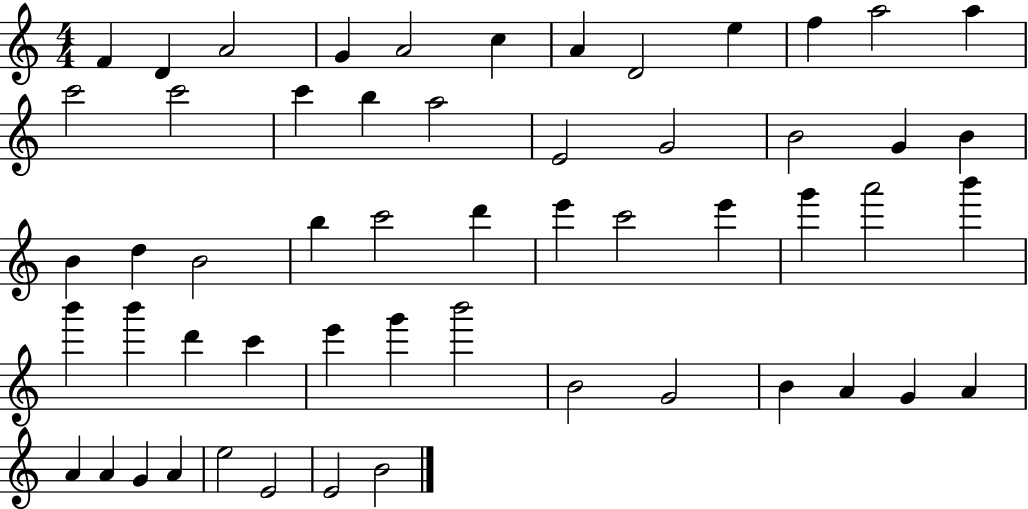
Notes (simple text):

F4/q D4/q A4/h G4/q A4/h C5/q A4/q D4/h E5/q F5/q A5/h A5/q C6/h C6/h C6/q B5/q A5/h E4/h G4/h B4/h G4/q B4/q B4/q D5/q B4/h B5/q C6/h D6/q E6/q C6/h E6/q G6/q A6/h B6/q B6/q B6/q D6/q C6/q E6/q G6/q B6/h B4/h G4/h B4/q A4/q G4/q A4/q A4/q A4/q G4/q A4/q E5/h E4/h E4/h B4/h